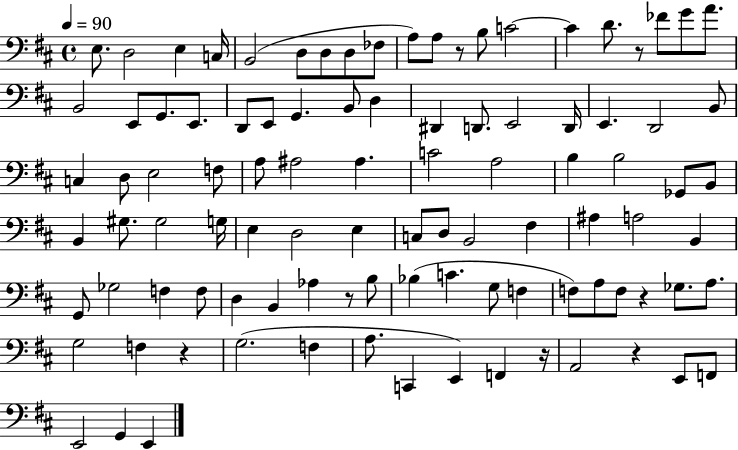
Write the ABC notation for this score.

X:1
T:
M:C
L:1/8
Q:1/4=90
K:D clef=bass
E,3/2 D,4 E,2 =C,/2 | (B,,4 D, D, D, _F, | A,) A, z B, =C4- | =C2 D3/2 z _F G A3/2 |
B,,4 E,, G,,3/2 E,,3/2 | D,, E,, G,,3 B,, D,2 | ^D,,2 =D,,3/2 E,,4 =D,,/2 | E,,3 D,,4 B,, |
=C,2 D, E,4 =F, | A, ^A,4 ^A,3 | =C4 A,4 | B,2 B,4 _G,, B,, |
B,,2 ^G,3/2 ^G,4 =G,/2 | E,2 D,4 E,2 | =C, D, B,,4 F,2 | ^A,2 =A,4 B,,2 |
G,, _G,4 =F,2 =F, | D,2 B,,2 _A,2 z B, | (_B,2 =C3 G, =F,2 | =F,) A, =F, z2 _G,3/2 A,3/2 |
G,4 =F,2 z2 | (G,6 =F,2 | A,3/2 =C,,2 E,,2) =F,,2 z/2 | A,,4 z2 E,, =F,, |
E,,4 G,,2 E,,2 |]